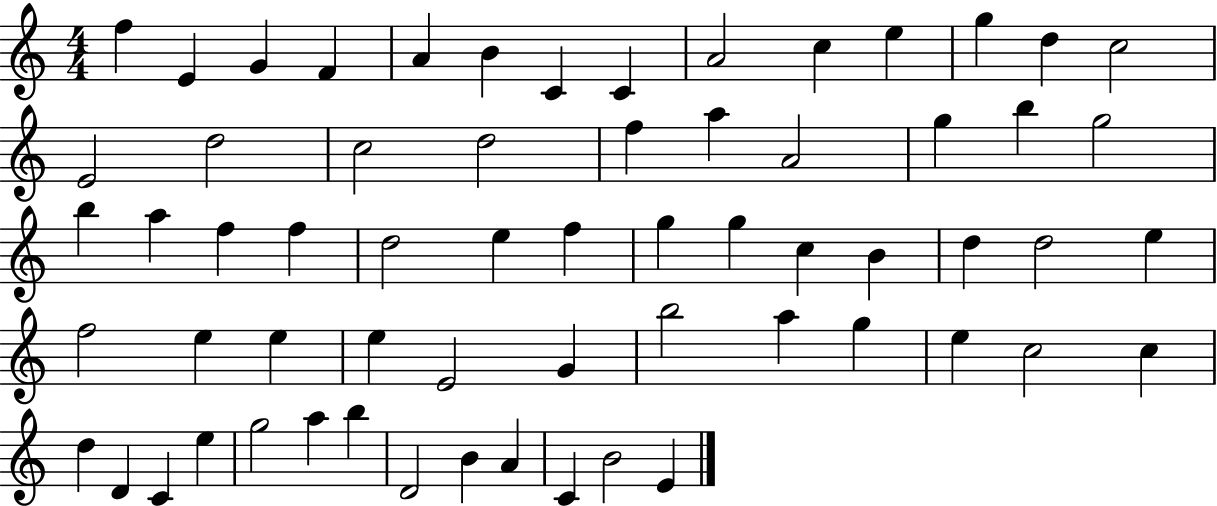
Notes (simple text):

F5/q E4/q G4/q F4/q A4/q B4/q C4/q C4/q A4/h C5/q E5/q G5/q D5/q C5/h E4/h D5/h C5/h D5/h F5/q A5/q A4/h G5/q B5/q G5/h B5/q A5/q F5/q F5/q D5/h E5/q F5/q G5/q G5/q C5/q B4/q D5/q D5/h E5/q F5/h E5/q E5/q E5/q E4/h G4/q B5/h A5/q G5/q E5/q C5/h C5/q D5/q D4/q C4/q E5/q G5/h A5/q B5/q D4/h B4/q A4/q C4/q B4/h E4/q